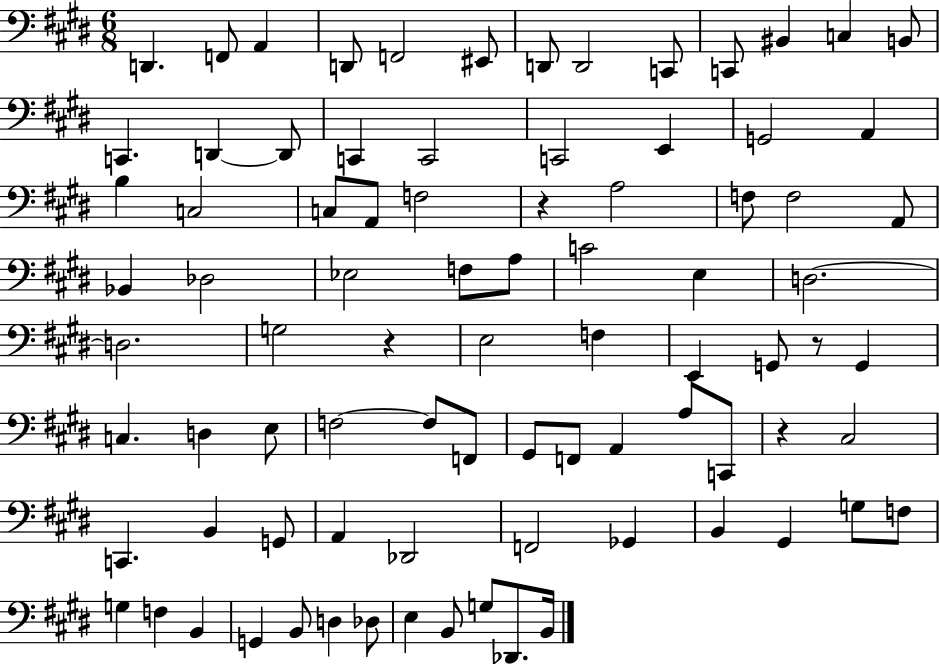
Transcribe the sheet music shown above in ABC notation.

X:1
T:
M:6/8
L:1/8
K:E clef=bass
=D,,3 =F,, A,,2 | =D,, =F,,4 ^E,, | =D,, =D,,4 =C,, | =C,, ^B,,2 =C,2 =B,, |
=C,,3 =D,,2- =D,, | =C,,2 =C,,4 | =C,,4 E,,2 | =G,,4 A,,2 |
B,2 =C,4 | =C, A,, =F,4 | z2 A,4 | =F, =F,4 A,, |
_B,,2 _D,4 | _E,4 =F, A, | =C4 E,2 | =D,6- |
=D,6 | =G,4 z2 | E,4 =F,2 | E,,2 =G,, z =G,,2 |
=C,3 =D,2 E, | =F,4- =F, =F,, | G,, =F,, A,,2 A, =C,, | z2 C,4 |
=C,,3 B,,2 =G,, | A,,2 _D,,4 | =F,,4 _G,,2 | B,,2 G,,2 =G, =F, |
=G,2 =F,2 B,,2 | =G,,2 B,, =D,2 _D, | E,2 B,, =G, _D,,3/2 B,,/2 |]